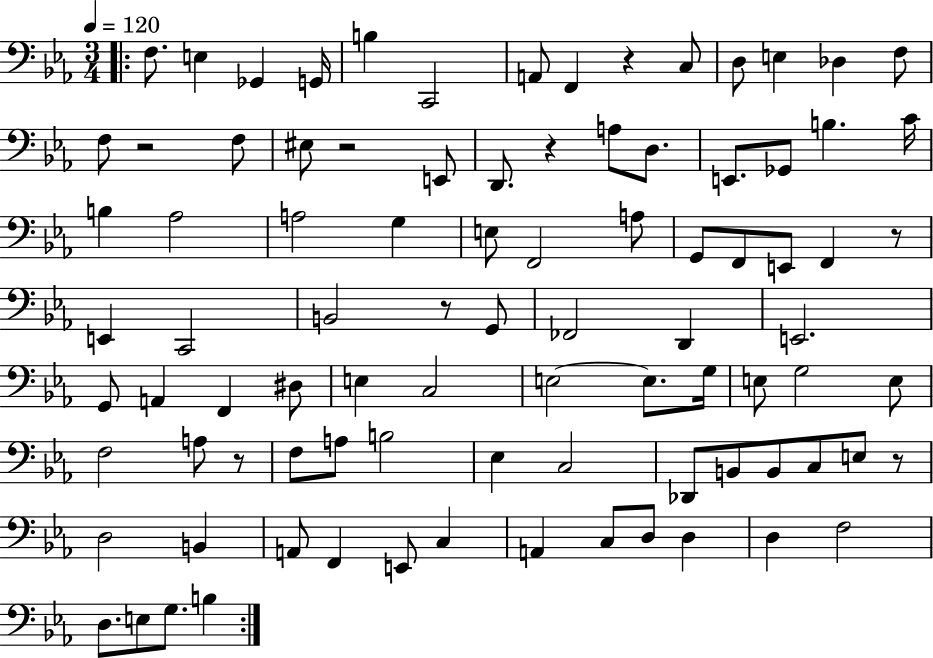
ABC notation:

X:1
T:
M:3/4
L:1/8
Q:1/4=120
K:Eb clef=bass
|: F,3/2 =E,2 _G,,2 =G,,/2 | =B,2 C,,4 | =A,, F,,2 z2 C, | D, =E,2 _D,2 F, |
F, z4 F, | ^E, z4 =E,, | D,,3/2 z2 =A, D,3/2 | =E,,3/2 _G,, =B,3 C/2 |
=B,2 A,4 | =A,4 G,2 | =E, F,,4 =A, | G,, F,, =E,, F,,2 z |
=E,,2 C,,4 | =B,,4 z G,, | _F,,4 D,,2 | =E,,6 |
G,, =A,,2 F,,2 ^D, | =E,2 C,4 | =E,4- =E,3/2 G,/2 | =E, G,4 =E, |
F,4 =A, z | F, =A, =B,4 | E,2 C,4 | _D,, =B,, =B,, C, =E, z |
D,4 =B,,2 | =A,, F,,2 =E,, C,2 | =A,,2 C, D, D,2 | D,2 F,4 |
D,3/2 =E, G,3/2 =B,2 :|